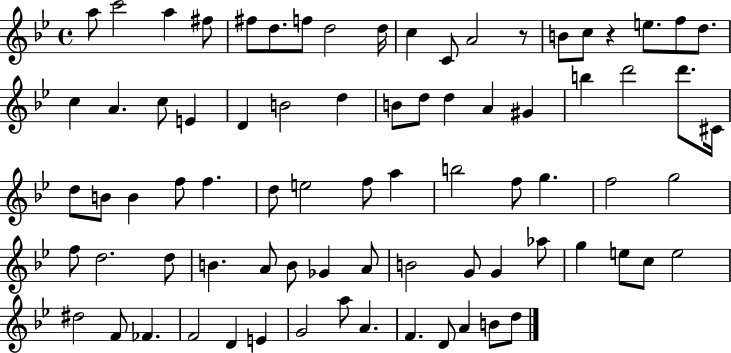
{
  \clef treble
  \time 4/4
  \defaultTimeSignature
  \key bes \major
  a''8 c'''2 a''4 fis''8 | fis''8 d''8. f''8 d''2 d''16 | c''4 c'8 a'2 r8 | b'8 c''8 r4 e''8. f''8 d''8. | \break c''4 a'4. c''8 e'4 | d'4 b'2 d''4 | b'8 d''8 d''4 a'4 gis'4 | b''4 d'''2 d'''8. cis'16 | \break d''8 b'8 b'4 f''8 f''4. | d''8 e''2 f''8 a''4 | b''2 f''8 g''4. | f''2 g''2 | \break f''8 d''2. d''8 | b'4. a'8 b'8 ges'4 a'8 | b'2 g'8 g'4 aes''8 | g''4 e''8 c''8 e''2 | \break dis''2 f'8 fes'4. | f'2 d'4 e'4 | g'2 a''8 a'4. | f'4. d'8 a'4 b'8 d''8 | \break \bar "|."
}